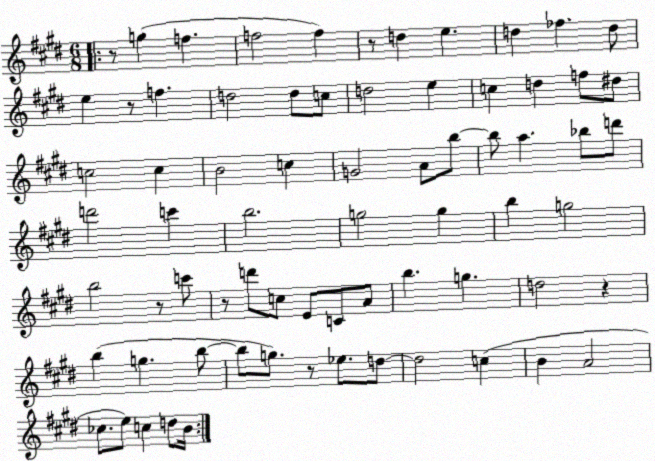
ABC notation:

X:1
T:
M:6/8
L:1/8
K:E
|: z (=g2 =f3 | =f4 =f2) | z =d2 e3 | =d2 _f3 =d |
e2 z =f3 | =d4 =d =c | =d4 e2 | =c2 =d2 =f ^d |
=c4 =c2 | B4 =c2 | =G4 A b- | b a3 _b =d' |
=d'4 =c'2 | b6 | =g4 =g2 | b2 =g4 |
b4 z =c' | z =d' =c E =C A | b3 =g3 | =d4 z2 |
(b2 =g3 b- | b =g3/2) z _e3/2 =d- | =d4 (=c2 | B2 A4 |
_c3/2 e) =c2 =d B/2 :|